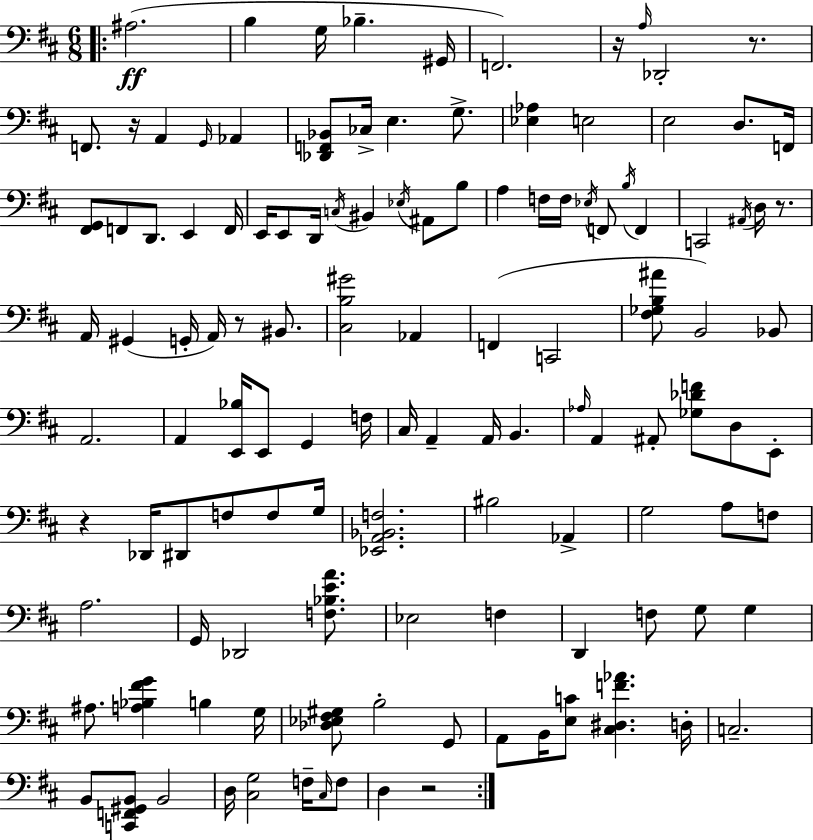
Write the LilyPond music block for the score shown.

{
  \clef bass
  \numericTimeSignature
  \time 6/8
  \key d \major
  \repeat volta 2 { \bar ".|:" ais2.(\ff | b4 g16 bes4.-- gis,16 | f,2.) | r16 \grace { a16 } des,2-. r8. | \break f,8. r16 a,4 \grace { g,16 } aes,4 | <des, f, bes,>8 ces16-> e4. g8.-> | <ees aes>4 e2 | e2 d8. f,16 | \break <fis, g,>8 f,8 d,8. e,4 f,16 | e,16 e,8 d,16 \acciaccatura { c16 } bis,4 \acciaccatura { ees16 } ais,8 b8 | a4 f16 f16 \acciaccatura { ees16 } f,8 \acciaccatura { b16 } f,4 | c,2 \acciaccatura { ais,16 } d16 r8. | \break a,16 gis,4( g,16-. a,16) r8 bis,8. | <cis b gis'>2 aes,4 | f,4( c,2 | <fis ges b ais'>8 b,2) bes,8 | \break a,2. | a,4 <e, bes>16 e,8 g,4 f16 | cis16 a,4-- a,16 b,4. | \grace { aes16 } a,4 ais,8-. <ges des' f'>8 d8 e,8-. | \break r4 des,16 dis,8 f8 f8 g16 | <ees, a, bes, f>2. | bis2 aes,4-> | g2 a8 f8 | \break a2. | g,16 des,2 <f bes e' a'>8. | ees2 f4 | d,4 f8 g8 g4 | \break ais8. <a bes fis' g'>4 b4 g16 | <des ees fis gis>8 b2-. g,8 | a,8 b,16 <e c'>8 <cis dis f' aes'>4. d16-. | c2.-- | \break b,8 <c, f, gis, b,>8 b,2 | d16 <cis g>2 f16-- \grace { cis16 } f8 | d4 r2 | }
}